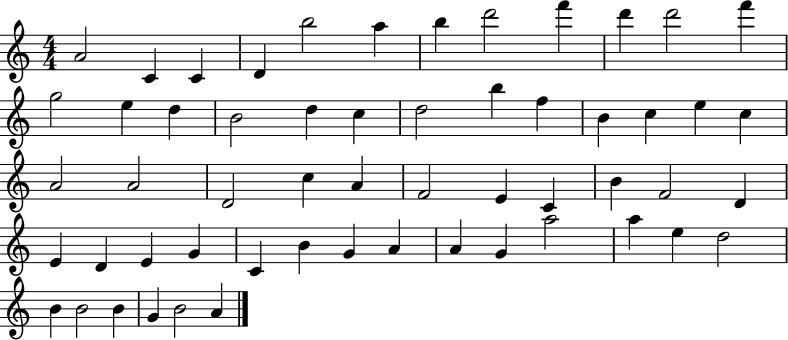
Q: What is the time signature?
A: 4/4